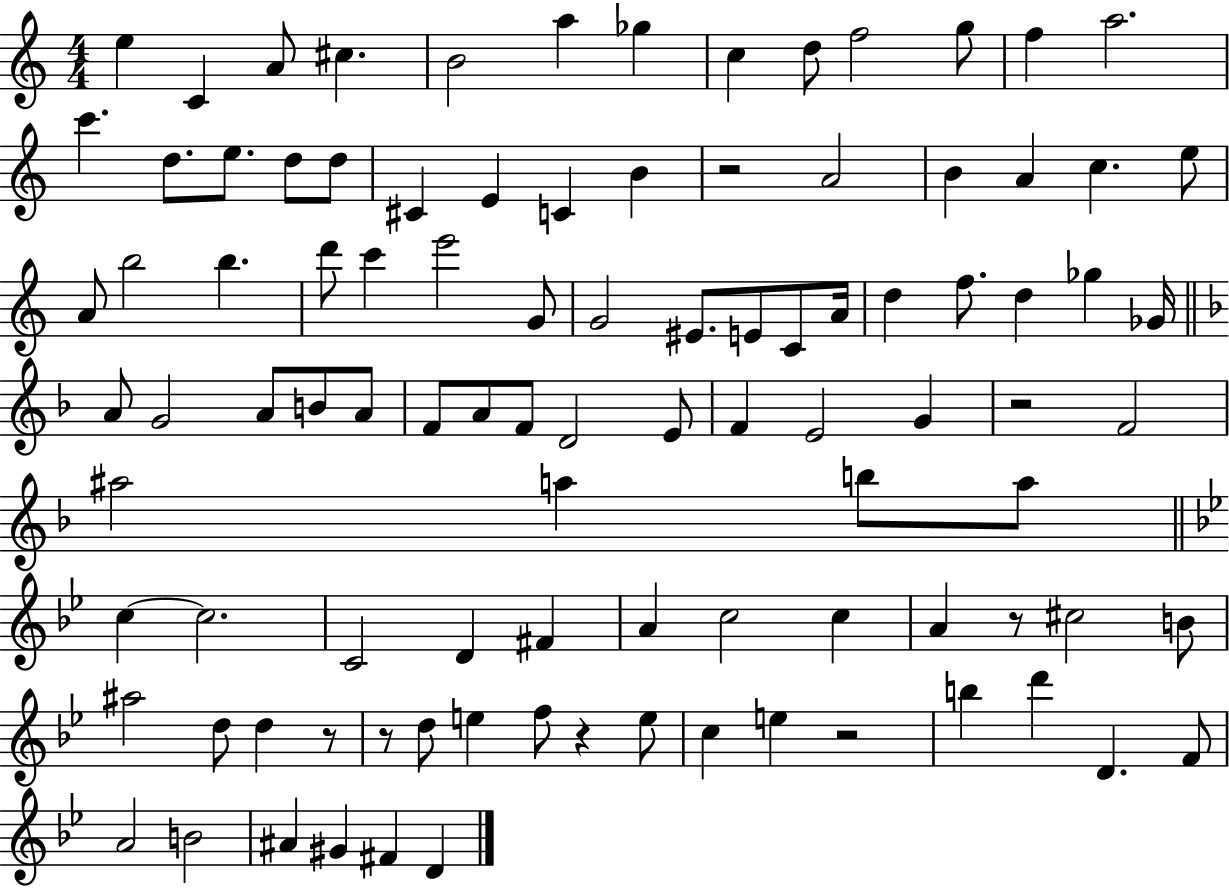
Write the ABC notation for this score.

X:1
T:
M:4/4
L:1/8
K:C
e2 C2 A ^c3 | B4 a2 _g2 | c2 d f4 g | f2 a6 |
c'3 d3/2 e3/2 d d | ^C2 E2 =C2 B2 | z4 A4 | B2 A2 c3 e |
A b4 b3 | d' c'2 e'4 G | G4 ^E3/2 =E C A/2 | d2 f3/2 d2 _g2 _G/2 ||
K:Dm
A G4 A =B A | F A F D4 E | F2 E4 G2 | z4 F4 |
^a4 =a2 =b =a ||
K:Bb
c2- c6 | C4 D2 ^F2 | A2 c4 c2 | A2 z ^c4 =B |
^a4 d d2 z | z d =e2 f z2 =e | c2 =e2 z4 | =b2 d'2 D3 F |
A4 =B4 | ^A2 ^G2 ^F2 D2 |]